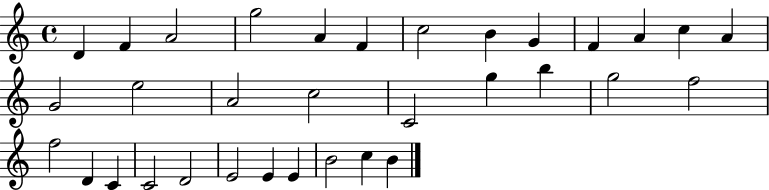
X:1
T:
M:C
L:1/8
K:C
D2 F2 A4 | g4 A2 F2 | c4 B2 G2 | F2 A2 c2 A2 |
G4 e4 | A4 c4 | C4 g2 b2 | g4 f4 |
f4 D2 C2 | C4 D4 | E4 E2 E2 | B4 c2 B2 |]